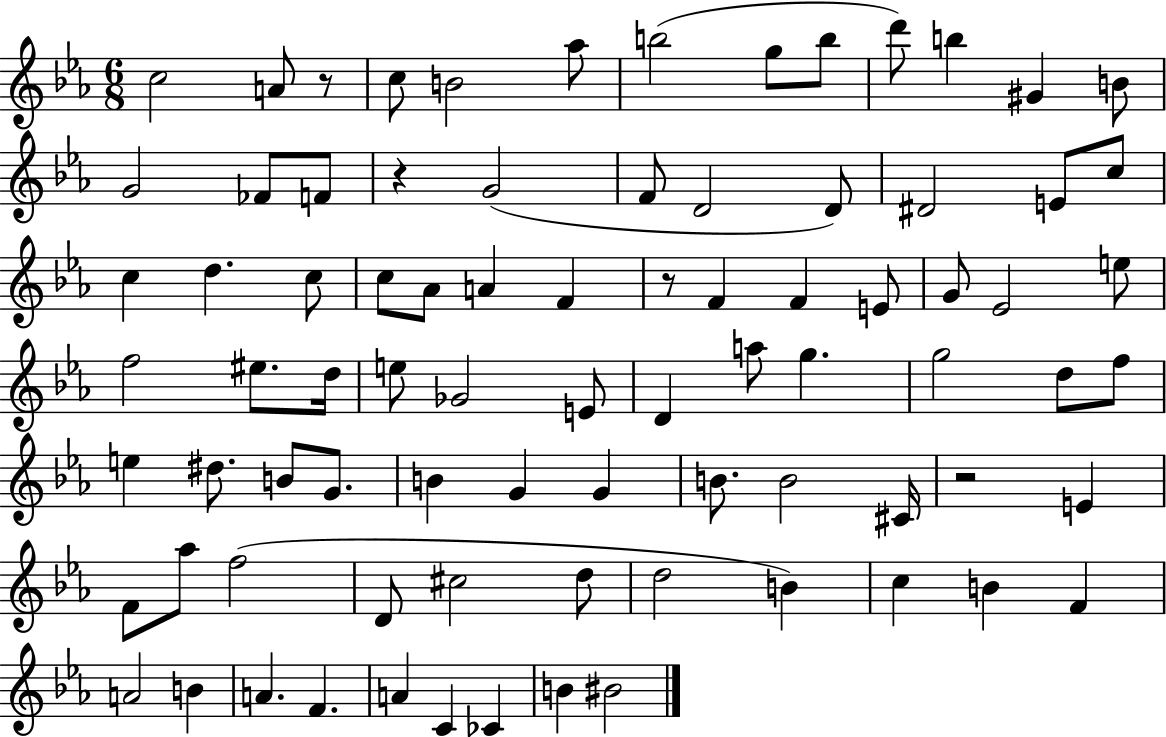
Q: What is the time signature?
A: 6/8